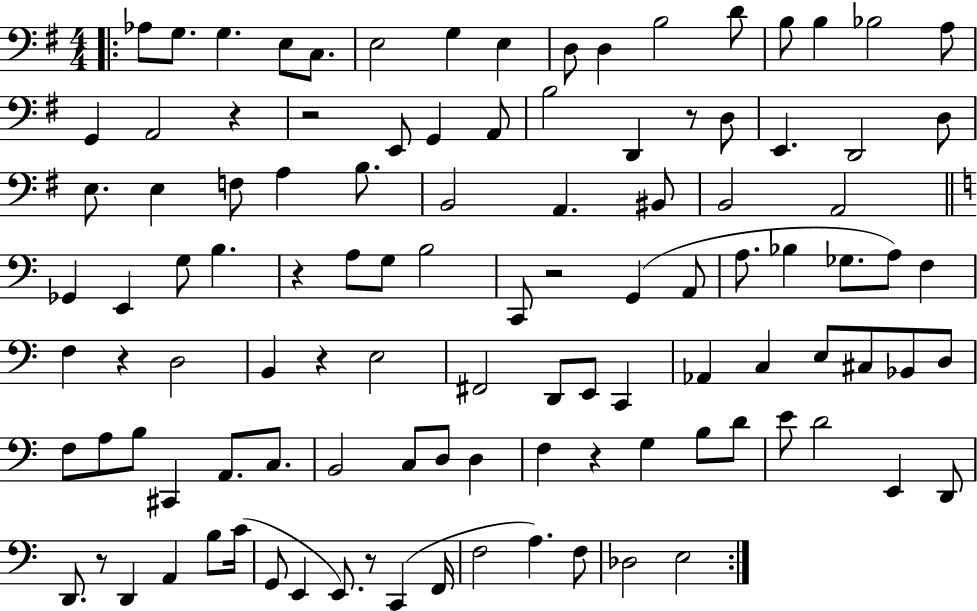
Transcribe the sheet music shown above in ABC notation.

X:1
T:
M:4/4
L:1/8
K:G clef=bass
|: _A, G,3/2 G,3 E, C,3/2 | E,4 G,2 E,2 | D, D,2 B,4 D | B, B,2 _B,4 A, |
G,,2 A,,4 z2 | z4 E,, G,,2 A,, | B,4 D,,2 z D, | E,,3 D,,4 D, |
E,3/2 E,2 =F, A,2 B,3/2 | B,,4 A,,3 ^B,, | B,,4 A,,4 ||
K:C clef=bass
_G,,2 E,,2 =G, B,3 | z2 A, G, B,4 | C,, z4 (G,,2 A,, | A,3/2 _B,2 _G,3/2 A,) F,2 |
F,2 z2 D,4 | B,,2 z2 E,4 | ^F,,4 D,, E,, C,,2 | _A,,2 C,2 E, ^C, _B,, D, |
F, A, B, ^C,,2 A,,3/2 =C,3/2 | B,,4 C, D, D,2 | F,2 z2 G,2 B, D | E D4 E,,2 D,, |
D,,3/2 z D,,2 A,,2 B, (C/2 | G,, E,,2 E,,3/2) z (C,,2 F,,/2 | F,4 A,3) F, | _D,4 E,4 :|